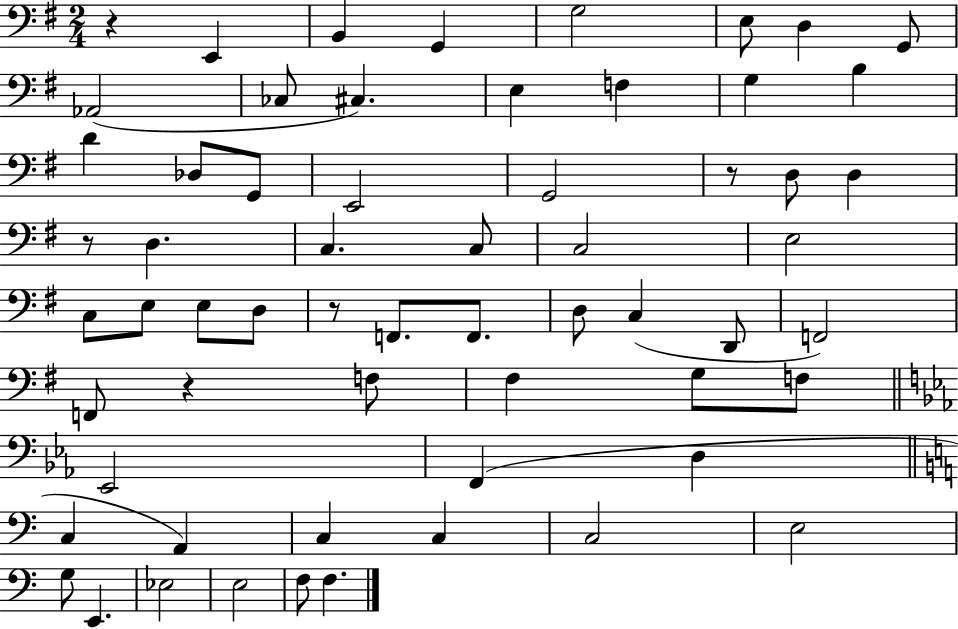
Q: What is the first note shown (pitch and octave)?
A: E2